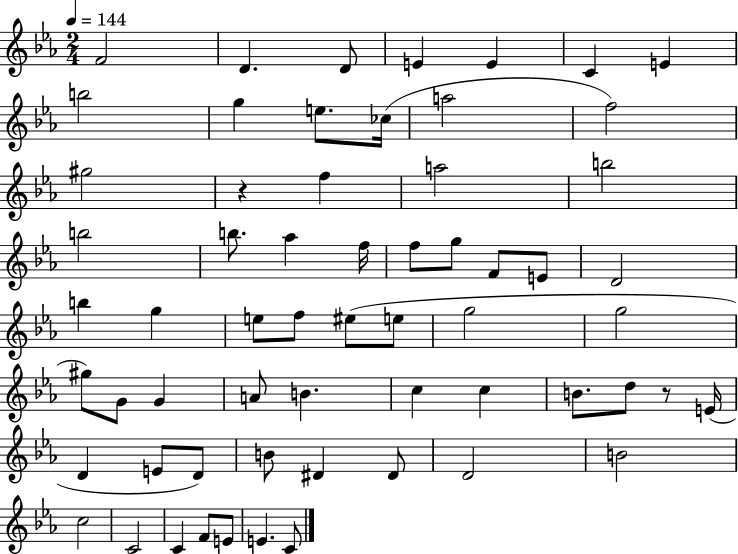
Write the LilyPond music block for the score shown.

{
  \clef treble
  \numericTimeSignature
  \time 2/4
  \key ees \major
  \tempo 4 = 144
  f'2 | d'4. d'8 | e'4 e'4 | c'4 e'4 | \break b''2 | g''4 e''8. ces''16( | a''2 | f''2) | \break gis''2 | r4 f''4 | a''2 | b''2 | \break b''2 | b''8. aes''4 f''16 | f''8 g''8 f'8 e'8 | d'2 | \break b''4 g''4 | e''8 f''8 eis''8( e''8 | g''2 | g''2 | \break gis''8) g'8 g'4 | a'8 b'4. | c''4 c''4 | b'8. d''8 r8 e'16( | \break d'4 e'8 d'8) | b'8 dis'4 dis'8 | d'2 | b'2 | \break c''2 | c'2 | c'4 f'8 e'8 | e'4. c'8 | \break \bar "|."
}